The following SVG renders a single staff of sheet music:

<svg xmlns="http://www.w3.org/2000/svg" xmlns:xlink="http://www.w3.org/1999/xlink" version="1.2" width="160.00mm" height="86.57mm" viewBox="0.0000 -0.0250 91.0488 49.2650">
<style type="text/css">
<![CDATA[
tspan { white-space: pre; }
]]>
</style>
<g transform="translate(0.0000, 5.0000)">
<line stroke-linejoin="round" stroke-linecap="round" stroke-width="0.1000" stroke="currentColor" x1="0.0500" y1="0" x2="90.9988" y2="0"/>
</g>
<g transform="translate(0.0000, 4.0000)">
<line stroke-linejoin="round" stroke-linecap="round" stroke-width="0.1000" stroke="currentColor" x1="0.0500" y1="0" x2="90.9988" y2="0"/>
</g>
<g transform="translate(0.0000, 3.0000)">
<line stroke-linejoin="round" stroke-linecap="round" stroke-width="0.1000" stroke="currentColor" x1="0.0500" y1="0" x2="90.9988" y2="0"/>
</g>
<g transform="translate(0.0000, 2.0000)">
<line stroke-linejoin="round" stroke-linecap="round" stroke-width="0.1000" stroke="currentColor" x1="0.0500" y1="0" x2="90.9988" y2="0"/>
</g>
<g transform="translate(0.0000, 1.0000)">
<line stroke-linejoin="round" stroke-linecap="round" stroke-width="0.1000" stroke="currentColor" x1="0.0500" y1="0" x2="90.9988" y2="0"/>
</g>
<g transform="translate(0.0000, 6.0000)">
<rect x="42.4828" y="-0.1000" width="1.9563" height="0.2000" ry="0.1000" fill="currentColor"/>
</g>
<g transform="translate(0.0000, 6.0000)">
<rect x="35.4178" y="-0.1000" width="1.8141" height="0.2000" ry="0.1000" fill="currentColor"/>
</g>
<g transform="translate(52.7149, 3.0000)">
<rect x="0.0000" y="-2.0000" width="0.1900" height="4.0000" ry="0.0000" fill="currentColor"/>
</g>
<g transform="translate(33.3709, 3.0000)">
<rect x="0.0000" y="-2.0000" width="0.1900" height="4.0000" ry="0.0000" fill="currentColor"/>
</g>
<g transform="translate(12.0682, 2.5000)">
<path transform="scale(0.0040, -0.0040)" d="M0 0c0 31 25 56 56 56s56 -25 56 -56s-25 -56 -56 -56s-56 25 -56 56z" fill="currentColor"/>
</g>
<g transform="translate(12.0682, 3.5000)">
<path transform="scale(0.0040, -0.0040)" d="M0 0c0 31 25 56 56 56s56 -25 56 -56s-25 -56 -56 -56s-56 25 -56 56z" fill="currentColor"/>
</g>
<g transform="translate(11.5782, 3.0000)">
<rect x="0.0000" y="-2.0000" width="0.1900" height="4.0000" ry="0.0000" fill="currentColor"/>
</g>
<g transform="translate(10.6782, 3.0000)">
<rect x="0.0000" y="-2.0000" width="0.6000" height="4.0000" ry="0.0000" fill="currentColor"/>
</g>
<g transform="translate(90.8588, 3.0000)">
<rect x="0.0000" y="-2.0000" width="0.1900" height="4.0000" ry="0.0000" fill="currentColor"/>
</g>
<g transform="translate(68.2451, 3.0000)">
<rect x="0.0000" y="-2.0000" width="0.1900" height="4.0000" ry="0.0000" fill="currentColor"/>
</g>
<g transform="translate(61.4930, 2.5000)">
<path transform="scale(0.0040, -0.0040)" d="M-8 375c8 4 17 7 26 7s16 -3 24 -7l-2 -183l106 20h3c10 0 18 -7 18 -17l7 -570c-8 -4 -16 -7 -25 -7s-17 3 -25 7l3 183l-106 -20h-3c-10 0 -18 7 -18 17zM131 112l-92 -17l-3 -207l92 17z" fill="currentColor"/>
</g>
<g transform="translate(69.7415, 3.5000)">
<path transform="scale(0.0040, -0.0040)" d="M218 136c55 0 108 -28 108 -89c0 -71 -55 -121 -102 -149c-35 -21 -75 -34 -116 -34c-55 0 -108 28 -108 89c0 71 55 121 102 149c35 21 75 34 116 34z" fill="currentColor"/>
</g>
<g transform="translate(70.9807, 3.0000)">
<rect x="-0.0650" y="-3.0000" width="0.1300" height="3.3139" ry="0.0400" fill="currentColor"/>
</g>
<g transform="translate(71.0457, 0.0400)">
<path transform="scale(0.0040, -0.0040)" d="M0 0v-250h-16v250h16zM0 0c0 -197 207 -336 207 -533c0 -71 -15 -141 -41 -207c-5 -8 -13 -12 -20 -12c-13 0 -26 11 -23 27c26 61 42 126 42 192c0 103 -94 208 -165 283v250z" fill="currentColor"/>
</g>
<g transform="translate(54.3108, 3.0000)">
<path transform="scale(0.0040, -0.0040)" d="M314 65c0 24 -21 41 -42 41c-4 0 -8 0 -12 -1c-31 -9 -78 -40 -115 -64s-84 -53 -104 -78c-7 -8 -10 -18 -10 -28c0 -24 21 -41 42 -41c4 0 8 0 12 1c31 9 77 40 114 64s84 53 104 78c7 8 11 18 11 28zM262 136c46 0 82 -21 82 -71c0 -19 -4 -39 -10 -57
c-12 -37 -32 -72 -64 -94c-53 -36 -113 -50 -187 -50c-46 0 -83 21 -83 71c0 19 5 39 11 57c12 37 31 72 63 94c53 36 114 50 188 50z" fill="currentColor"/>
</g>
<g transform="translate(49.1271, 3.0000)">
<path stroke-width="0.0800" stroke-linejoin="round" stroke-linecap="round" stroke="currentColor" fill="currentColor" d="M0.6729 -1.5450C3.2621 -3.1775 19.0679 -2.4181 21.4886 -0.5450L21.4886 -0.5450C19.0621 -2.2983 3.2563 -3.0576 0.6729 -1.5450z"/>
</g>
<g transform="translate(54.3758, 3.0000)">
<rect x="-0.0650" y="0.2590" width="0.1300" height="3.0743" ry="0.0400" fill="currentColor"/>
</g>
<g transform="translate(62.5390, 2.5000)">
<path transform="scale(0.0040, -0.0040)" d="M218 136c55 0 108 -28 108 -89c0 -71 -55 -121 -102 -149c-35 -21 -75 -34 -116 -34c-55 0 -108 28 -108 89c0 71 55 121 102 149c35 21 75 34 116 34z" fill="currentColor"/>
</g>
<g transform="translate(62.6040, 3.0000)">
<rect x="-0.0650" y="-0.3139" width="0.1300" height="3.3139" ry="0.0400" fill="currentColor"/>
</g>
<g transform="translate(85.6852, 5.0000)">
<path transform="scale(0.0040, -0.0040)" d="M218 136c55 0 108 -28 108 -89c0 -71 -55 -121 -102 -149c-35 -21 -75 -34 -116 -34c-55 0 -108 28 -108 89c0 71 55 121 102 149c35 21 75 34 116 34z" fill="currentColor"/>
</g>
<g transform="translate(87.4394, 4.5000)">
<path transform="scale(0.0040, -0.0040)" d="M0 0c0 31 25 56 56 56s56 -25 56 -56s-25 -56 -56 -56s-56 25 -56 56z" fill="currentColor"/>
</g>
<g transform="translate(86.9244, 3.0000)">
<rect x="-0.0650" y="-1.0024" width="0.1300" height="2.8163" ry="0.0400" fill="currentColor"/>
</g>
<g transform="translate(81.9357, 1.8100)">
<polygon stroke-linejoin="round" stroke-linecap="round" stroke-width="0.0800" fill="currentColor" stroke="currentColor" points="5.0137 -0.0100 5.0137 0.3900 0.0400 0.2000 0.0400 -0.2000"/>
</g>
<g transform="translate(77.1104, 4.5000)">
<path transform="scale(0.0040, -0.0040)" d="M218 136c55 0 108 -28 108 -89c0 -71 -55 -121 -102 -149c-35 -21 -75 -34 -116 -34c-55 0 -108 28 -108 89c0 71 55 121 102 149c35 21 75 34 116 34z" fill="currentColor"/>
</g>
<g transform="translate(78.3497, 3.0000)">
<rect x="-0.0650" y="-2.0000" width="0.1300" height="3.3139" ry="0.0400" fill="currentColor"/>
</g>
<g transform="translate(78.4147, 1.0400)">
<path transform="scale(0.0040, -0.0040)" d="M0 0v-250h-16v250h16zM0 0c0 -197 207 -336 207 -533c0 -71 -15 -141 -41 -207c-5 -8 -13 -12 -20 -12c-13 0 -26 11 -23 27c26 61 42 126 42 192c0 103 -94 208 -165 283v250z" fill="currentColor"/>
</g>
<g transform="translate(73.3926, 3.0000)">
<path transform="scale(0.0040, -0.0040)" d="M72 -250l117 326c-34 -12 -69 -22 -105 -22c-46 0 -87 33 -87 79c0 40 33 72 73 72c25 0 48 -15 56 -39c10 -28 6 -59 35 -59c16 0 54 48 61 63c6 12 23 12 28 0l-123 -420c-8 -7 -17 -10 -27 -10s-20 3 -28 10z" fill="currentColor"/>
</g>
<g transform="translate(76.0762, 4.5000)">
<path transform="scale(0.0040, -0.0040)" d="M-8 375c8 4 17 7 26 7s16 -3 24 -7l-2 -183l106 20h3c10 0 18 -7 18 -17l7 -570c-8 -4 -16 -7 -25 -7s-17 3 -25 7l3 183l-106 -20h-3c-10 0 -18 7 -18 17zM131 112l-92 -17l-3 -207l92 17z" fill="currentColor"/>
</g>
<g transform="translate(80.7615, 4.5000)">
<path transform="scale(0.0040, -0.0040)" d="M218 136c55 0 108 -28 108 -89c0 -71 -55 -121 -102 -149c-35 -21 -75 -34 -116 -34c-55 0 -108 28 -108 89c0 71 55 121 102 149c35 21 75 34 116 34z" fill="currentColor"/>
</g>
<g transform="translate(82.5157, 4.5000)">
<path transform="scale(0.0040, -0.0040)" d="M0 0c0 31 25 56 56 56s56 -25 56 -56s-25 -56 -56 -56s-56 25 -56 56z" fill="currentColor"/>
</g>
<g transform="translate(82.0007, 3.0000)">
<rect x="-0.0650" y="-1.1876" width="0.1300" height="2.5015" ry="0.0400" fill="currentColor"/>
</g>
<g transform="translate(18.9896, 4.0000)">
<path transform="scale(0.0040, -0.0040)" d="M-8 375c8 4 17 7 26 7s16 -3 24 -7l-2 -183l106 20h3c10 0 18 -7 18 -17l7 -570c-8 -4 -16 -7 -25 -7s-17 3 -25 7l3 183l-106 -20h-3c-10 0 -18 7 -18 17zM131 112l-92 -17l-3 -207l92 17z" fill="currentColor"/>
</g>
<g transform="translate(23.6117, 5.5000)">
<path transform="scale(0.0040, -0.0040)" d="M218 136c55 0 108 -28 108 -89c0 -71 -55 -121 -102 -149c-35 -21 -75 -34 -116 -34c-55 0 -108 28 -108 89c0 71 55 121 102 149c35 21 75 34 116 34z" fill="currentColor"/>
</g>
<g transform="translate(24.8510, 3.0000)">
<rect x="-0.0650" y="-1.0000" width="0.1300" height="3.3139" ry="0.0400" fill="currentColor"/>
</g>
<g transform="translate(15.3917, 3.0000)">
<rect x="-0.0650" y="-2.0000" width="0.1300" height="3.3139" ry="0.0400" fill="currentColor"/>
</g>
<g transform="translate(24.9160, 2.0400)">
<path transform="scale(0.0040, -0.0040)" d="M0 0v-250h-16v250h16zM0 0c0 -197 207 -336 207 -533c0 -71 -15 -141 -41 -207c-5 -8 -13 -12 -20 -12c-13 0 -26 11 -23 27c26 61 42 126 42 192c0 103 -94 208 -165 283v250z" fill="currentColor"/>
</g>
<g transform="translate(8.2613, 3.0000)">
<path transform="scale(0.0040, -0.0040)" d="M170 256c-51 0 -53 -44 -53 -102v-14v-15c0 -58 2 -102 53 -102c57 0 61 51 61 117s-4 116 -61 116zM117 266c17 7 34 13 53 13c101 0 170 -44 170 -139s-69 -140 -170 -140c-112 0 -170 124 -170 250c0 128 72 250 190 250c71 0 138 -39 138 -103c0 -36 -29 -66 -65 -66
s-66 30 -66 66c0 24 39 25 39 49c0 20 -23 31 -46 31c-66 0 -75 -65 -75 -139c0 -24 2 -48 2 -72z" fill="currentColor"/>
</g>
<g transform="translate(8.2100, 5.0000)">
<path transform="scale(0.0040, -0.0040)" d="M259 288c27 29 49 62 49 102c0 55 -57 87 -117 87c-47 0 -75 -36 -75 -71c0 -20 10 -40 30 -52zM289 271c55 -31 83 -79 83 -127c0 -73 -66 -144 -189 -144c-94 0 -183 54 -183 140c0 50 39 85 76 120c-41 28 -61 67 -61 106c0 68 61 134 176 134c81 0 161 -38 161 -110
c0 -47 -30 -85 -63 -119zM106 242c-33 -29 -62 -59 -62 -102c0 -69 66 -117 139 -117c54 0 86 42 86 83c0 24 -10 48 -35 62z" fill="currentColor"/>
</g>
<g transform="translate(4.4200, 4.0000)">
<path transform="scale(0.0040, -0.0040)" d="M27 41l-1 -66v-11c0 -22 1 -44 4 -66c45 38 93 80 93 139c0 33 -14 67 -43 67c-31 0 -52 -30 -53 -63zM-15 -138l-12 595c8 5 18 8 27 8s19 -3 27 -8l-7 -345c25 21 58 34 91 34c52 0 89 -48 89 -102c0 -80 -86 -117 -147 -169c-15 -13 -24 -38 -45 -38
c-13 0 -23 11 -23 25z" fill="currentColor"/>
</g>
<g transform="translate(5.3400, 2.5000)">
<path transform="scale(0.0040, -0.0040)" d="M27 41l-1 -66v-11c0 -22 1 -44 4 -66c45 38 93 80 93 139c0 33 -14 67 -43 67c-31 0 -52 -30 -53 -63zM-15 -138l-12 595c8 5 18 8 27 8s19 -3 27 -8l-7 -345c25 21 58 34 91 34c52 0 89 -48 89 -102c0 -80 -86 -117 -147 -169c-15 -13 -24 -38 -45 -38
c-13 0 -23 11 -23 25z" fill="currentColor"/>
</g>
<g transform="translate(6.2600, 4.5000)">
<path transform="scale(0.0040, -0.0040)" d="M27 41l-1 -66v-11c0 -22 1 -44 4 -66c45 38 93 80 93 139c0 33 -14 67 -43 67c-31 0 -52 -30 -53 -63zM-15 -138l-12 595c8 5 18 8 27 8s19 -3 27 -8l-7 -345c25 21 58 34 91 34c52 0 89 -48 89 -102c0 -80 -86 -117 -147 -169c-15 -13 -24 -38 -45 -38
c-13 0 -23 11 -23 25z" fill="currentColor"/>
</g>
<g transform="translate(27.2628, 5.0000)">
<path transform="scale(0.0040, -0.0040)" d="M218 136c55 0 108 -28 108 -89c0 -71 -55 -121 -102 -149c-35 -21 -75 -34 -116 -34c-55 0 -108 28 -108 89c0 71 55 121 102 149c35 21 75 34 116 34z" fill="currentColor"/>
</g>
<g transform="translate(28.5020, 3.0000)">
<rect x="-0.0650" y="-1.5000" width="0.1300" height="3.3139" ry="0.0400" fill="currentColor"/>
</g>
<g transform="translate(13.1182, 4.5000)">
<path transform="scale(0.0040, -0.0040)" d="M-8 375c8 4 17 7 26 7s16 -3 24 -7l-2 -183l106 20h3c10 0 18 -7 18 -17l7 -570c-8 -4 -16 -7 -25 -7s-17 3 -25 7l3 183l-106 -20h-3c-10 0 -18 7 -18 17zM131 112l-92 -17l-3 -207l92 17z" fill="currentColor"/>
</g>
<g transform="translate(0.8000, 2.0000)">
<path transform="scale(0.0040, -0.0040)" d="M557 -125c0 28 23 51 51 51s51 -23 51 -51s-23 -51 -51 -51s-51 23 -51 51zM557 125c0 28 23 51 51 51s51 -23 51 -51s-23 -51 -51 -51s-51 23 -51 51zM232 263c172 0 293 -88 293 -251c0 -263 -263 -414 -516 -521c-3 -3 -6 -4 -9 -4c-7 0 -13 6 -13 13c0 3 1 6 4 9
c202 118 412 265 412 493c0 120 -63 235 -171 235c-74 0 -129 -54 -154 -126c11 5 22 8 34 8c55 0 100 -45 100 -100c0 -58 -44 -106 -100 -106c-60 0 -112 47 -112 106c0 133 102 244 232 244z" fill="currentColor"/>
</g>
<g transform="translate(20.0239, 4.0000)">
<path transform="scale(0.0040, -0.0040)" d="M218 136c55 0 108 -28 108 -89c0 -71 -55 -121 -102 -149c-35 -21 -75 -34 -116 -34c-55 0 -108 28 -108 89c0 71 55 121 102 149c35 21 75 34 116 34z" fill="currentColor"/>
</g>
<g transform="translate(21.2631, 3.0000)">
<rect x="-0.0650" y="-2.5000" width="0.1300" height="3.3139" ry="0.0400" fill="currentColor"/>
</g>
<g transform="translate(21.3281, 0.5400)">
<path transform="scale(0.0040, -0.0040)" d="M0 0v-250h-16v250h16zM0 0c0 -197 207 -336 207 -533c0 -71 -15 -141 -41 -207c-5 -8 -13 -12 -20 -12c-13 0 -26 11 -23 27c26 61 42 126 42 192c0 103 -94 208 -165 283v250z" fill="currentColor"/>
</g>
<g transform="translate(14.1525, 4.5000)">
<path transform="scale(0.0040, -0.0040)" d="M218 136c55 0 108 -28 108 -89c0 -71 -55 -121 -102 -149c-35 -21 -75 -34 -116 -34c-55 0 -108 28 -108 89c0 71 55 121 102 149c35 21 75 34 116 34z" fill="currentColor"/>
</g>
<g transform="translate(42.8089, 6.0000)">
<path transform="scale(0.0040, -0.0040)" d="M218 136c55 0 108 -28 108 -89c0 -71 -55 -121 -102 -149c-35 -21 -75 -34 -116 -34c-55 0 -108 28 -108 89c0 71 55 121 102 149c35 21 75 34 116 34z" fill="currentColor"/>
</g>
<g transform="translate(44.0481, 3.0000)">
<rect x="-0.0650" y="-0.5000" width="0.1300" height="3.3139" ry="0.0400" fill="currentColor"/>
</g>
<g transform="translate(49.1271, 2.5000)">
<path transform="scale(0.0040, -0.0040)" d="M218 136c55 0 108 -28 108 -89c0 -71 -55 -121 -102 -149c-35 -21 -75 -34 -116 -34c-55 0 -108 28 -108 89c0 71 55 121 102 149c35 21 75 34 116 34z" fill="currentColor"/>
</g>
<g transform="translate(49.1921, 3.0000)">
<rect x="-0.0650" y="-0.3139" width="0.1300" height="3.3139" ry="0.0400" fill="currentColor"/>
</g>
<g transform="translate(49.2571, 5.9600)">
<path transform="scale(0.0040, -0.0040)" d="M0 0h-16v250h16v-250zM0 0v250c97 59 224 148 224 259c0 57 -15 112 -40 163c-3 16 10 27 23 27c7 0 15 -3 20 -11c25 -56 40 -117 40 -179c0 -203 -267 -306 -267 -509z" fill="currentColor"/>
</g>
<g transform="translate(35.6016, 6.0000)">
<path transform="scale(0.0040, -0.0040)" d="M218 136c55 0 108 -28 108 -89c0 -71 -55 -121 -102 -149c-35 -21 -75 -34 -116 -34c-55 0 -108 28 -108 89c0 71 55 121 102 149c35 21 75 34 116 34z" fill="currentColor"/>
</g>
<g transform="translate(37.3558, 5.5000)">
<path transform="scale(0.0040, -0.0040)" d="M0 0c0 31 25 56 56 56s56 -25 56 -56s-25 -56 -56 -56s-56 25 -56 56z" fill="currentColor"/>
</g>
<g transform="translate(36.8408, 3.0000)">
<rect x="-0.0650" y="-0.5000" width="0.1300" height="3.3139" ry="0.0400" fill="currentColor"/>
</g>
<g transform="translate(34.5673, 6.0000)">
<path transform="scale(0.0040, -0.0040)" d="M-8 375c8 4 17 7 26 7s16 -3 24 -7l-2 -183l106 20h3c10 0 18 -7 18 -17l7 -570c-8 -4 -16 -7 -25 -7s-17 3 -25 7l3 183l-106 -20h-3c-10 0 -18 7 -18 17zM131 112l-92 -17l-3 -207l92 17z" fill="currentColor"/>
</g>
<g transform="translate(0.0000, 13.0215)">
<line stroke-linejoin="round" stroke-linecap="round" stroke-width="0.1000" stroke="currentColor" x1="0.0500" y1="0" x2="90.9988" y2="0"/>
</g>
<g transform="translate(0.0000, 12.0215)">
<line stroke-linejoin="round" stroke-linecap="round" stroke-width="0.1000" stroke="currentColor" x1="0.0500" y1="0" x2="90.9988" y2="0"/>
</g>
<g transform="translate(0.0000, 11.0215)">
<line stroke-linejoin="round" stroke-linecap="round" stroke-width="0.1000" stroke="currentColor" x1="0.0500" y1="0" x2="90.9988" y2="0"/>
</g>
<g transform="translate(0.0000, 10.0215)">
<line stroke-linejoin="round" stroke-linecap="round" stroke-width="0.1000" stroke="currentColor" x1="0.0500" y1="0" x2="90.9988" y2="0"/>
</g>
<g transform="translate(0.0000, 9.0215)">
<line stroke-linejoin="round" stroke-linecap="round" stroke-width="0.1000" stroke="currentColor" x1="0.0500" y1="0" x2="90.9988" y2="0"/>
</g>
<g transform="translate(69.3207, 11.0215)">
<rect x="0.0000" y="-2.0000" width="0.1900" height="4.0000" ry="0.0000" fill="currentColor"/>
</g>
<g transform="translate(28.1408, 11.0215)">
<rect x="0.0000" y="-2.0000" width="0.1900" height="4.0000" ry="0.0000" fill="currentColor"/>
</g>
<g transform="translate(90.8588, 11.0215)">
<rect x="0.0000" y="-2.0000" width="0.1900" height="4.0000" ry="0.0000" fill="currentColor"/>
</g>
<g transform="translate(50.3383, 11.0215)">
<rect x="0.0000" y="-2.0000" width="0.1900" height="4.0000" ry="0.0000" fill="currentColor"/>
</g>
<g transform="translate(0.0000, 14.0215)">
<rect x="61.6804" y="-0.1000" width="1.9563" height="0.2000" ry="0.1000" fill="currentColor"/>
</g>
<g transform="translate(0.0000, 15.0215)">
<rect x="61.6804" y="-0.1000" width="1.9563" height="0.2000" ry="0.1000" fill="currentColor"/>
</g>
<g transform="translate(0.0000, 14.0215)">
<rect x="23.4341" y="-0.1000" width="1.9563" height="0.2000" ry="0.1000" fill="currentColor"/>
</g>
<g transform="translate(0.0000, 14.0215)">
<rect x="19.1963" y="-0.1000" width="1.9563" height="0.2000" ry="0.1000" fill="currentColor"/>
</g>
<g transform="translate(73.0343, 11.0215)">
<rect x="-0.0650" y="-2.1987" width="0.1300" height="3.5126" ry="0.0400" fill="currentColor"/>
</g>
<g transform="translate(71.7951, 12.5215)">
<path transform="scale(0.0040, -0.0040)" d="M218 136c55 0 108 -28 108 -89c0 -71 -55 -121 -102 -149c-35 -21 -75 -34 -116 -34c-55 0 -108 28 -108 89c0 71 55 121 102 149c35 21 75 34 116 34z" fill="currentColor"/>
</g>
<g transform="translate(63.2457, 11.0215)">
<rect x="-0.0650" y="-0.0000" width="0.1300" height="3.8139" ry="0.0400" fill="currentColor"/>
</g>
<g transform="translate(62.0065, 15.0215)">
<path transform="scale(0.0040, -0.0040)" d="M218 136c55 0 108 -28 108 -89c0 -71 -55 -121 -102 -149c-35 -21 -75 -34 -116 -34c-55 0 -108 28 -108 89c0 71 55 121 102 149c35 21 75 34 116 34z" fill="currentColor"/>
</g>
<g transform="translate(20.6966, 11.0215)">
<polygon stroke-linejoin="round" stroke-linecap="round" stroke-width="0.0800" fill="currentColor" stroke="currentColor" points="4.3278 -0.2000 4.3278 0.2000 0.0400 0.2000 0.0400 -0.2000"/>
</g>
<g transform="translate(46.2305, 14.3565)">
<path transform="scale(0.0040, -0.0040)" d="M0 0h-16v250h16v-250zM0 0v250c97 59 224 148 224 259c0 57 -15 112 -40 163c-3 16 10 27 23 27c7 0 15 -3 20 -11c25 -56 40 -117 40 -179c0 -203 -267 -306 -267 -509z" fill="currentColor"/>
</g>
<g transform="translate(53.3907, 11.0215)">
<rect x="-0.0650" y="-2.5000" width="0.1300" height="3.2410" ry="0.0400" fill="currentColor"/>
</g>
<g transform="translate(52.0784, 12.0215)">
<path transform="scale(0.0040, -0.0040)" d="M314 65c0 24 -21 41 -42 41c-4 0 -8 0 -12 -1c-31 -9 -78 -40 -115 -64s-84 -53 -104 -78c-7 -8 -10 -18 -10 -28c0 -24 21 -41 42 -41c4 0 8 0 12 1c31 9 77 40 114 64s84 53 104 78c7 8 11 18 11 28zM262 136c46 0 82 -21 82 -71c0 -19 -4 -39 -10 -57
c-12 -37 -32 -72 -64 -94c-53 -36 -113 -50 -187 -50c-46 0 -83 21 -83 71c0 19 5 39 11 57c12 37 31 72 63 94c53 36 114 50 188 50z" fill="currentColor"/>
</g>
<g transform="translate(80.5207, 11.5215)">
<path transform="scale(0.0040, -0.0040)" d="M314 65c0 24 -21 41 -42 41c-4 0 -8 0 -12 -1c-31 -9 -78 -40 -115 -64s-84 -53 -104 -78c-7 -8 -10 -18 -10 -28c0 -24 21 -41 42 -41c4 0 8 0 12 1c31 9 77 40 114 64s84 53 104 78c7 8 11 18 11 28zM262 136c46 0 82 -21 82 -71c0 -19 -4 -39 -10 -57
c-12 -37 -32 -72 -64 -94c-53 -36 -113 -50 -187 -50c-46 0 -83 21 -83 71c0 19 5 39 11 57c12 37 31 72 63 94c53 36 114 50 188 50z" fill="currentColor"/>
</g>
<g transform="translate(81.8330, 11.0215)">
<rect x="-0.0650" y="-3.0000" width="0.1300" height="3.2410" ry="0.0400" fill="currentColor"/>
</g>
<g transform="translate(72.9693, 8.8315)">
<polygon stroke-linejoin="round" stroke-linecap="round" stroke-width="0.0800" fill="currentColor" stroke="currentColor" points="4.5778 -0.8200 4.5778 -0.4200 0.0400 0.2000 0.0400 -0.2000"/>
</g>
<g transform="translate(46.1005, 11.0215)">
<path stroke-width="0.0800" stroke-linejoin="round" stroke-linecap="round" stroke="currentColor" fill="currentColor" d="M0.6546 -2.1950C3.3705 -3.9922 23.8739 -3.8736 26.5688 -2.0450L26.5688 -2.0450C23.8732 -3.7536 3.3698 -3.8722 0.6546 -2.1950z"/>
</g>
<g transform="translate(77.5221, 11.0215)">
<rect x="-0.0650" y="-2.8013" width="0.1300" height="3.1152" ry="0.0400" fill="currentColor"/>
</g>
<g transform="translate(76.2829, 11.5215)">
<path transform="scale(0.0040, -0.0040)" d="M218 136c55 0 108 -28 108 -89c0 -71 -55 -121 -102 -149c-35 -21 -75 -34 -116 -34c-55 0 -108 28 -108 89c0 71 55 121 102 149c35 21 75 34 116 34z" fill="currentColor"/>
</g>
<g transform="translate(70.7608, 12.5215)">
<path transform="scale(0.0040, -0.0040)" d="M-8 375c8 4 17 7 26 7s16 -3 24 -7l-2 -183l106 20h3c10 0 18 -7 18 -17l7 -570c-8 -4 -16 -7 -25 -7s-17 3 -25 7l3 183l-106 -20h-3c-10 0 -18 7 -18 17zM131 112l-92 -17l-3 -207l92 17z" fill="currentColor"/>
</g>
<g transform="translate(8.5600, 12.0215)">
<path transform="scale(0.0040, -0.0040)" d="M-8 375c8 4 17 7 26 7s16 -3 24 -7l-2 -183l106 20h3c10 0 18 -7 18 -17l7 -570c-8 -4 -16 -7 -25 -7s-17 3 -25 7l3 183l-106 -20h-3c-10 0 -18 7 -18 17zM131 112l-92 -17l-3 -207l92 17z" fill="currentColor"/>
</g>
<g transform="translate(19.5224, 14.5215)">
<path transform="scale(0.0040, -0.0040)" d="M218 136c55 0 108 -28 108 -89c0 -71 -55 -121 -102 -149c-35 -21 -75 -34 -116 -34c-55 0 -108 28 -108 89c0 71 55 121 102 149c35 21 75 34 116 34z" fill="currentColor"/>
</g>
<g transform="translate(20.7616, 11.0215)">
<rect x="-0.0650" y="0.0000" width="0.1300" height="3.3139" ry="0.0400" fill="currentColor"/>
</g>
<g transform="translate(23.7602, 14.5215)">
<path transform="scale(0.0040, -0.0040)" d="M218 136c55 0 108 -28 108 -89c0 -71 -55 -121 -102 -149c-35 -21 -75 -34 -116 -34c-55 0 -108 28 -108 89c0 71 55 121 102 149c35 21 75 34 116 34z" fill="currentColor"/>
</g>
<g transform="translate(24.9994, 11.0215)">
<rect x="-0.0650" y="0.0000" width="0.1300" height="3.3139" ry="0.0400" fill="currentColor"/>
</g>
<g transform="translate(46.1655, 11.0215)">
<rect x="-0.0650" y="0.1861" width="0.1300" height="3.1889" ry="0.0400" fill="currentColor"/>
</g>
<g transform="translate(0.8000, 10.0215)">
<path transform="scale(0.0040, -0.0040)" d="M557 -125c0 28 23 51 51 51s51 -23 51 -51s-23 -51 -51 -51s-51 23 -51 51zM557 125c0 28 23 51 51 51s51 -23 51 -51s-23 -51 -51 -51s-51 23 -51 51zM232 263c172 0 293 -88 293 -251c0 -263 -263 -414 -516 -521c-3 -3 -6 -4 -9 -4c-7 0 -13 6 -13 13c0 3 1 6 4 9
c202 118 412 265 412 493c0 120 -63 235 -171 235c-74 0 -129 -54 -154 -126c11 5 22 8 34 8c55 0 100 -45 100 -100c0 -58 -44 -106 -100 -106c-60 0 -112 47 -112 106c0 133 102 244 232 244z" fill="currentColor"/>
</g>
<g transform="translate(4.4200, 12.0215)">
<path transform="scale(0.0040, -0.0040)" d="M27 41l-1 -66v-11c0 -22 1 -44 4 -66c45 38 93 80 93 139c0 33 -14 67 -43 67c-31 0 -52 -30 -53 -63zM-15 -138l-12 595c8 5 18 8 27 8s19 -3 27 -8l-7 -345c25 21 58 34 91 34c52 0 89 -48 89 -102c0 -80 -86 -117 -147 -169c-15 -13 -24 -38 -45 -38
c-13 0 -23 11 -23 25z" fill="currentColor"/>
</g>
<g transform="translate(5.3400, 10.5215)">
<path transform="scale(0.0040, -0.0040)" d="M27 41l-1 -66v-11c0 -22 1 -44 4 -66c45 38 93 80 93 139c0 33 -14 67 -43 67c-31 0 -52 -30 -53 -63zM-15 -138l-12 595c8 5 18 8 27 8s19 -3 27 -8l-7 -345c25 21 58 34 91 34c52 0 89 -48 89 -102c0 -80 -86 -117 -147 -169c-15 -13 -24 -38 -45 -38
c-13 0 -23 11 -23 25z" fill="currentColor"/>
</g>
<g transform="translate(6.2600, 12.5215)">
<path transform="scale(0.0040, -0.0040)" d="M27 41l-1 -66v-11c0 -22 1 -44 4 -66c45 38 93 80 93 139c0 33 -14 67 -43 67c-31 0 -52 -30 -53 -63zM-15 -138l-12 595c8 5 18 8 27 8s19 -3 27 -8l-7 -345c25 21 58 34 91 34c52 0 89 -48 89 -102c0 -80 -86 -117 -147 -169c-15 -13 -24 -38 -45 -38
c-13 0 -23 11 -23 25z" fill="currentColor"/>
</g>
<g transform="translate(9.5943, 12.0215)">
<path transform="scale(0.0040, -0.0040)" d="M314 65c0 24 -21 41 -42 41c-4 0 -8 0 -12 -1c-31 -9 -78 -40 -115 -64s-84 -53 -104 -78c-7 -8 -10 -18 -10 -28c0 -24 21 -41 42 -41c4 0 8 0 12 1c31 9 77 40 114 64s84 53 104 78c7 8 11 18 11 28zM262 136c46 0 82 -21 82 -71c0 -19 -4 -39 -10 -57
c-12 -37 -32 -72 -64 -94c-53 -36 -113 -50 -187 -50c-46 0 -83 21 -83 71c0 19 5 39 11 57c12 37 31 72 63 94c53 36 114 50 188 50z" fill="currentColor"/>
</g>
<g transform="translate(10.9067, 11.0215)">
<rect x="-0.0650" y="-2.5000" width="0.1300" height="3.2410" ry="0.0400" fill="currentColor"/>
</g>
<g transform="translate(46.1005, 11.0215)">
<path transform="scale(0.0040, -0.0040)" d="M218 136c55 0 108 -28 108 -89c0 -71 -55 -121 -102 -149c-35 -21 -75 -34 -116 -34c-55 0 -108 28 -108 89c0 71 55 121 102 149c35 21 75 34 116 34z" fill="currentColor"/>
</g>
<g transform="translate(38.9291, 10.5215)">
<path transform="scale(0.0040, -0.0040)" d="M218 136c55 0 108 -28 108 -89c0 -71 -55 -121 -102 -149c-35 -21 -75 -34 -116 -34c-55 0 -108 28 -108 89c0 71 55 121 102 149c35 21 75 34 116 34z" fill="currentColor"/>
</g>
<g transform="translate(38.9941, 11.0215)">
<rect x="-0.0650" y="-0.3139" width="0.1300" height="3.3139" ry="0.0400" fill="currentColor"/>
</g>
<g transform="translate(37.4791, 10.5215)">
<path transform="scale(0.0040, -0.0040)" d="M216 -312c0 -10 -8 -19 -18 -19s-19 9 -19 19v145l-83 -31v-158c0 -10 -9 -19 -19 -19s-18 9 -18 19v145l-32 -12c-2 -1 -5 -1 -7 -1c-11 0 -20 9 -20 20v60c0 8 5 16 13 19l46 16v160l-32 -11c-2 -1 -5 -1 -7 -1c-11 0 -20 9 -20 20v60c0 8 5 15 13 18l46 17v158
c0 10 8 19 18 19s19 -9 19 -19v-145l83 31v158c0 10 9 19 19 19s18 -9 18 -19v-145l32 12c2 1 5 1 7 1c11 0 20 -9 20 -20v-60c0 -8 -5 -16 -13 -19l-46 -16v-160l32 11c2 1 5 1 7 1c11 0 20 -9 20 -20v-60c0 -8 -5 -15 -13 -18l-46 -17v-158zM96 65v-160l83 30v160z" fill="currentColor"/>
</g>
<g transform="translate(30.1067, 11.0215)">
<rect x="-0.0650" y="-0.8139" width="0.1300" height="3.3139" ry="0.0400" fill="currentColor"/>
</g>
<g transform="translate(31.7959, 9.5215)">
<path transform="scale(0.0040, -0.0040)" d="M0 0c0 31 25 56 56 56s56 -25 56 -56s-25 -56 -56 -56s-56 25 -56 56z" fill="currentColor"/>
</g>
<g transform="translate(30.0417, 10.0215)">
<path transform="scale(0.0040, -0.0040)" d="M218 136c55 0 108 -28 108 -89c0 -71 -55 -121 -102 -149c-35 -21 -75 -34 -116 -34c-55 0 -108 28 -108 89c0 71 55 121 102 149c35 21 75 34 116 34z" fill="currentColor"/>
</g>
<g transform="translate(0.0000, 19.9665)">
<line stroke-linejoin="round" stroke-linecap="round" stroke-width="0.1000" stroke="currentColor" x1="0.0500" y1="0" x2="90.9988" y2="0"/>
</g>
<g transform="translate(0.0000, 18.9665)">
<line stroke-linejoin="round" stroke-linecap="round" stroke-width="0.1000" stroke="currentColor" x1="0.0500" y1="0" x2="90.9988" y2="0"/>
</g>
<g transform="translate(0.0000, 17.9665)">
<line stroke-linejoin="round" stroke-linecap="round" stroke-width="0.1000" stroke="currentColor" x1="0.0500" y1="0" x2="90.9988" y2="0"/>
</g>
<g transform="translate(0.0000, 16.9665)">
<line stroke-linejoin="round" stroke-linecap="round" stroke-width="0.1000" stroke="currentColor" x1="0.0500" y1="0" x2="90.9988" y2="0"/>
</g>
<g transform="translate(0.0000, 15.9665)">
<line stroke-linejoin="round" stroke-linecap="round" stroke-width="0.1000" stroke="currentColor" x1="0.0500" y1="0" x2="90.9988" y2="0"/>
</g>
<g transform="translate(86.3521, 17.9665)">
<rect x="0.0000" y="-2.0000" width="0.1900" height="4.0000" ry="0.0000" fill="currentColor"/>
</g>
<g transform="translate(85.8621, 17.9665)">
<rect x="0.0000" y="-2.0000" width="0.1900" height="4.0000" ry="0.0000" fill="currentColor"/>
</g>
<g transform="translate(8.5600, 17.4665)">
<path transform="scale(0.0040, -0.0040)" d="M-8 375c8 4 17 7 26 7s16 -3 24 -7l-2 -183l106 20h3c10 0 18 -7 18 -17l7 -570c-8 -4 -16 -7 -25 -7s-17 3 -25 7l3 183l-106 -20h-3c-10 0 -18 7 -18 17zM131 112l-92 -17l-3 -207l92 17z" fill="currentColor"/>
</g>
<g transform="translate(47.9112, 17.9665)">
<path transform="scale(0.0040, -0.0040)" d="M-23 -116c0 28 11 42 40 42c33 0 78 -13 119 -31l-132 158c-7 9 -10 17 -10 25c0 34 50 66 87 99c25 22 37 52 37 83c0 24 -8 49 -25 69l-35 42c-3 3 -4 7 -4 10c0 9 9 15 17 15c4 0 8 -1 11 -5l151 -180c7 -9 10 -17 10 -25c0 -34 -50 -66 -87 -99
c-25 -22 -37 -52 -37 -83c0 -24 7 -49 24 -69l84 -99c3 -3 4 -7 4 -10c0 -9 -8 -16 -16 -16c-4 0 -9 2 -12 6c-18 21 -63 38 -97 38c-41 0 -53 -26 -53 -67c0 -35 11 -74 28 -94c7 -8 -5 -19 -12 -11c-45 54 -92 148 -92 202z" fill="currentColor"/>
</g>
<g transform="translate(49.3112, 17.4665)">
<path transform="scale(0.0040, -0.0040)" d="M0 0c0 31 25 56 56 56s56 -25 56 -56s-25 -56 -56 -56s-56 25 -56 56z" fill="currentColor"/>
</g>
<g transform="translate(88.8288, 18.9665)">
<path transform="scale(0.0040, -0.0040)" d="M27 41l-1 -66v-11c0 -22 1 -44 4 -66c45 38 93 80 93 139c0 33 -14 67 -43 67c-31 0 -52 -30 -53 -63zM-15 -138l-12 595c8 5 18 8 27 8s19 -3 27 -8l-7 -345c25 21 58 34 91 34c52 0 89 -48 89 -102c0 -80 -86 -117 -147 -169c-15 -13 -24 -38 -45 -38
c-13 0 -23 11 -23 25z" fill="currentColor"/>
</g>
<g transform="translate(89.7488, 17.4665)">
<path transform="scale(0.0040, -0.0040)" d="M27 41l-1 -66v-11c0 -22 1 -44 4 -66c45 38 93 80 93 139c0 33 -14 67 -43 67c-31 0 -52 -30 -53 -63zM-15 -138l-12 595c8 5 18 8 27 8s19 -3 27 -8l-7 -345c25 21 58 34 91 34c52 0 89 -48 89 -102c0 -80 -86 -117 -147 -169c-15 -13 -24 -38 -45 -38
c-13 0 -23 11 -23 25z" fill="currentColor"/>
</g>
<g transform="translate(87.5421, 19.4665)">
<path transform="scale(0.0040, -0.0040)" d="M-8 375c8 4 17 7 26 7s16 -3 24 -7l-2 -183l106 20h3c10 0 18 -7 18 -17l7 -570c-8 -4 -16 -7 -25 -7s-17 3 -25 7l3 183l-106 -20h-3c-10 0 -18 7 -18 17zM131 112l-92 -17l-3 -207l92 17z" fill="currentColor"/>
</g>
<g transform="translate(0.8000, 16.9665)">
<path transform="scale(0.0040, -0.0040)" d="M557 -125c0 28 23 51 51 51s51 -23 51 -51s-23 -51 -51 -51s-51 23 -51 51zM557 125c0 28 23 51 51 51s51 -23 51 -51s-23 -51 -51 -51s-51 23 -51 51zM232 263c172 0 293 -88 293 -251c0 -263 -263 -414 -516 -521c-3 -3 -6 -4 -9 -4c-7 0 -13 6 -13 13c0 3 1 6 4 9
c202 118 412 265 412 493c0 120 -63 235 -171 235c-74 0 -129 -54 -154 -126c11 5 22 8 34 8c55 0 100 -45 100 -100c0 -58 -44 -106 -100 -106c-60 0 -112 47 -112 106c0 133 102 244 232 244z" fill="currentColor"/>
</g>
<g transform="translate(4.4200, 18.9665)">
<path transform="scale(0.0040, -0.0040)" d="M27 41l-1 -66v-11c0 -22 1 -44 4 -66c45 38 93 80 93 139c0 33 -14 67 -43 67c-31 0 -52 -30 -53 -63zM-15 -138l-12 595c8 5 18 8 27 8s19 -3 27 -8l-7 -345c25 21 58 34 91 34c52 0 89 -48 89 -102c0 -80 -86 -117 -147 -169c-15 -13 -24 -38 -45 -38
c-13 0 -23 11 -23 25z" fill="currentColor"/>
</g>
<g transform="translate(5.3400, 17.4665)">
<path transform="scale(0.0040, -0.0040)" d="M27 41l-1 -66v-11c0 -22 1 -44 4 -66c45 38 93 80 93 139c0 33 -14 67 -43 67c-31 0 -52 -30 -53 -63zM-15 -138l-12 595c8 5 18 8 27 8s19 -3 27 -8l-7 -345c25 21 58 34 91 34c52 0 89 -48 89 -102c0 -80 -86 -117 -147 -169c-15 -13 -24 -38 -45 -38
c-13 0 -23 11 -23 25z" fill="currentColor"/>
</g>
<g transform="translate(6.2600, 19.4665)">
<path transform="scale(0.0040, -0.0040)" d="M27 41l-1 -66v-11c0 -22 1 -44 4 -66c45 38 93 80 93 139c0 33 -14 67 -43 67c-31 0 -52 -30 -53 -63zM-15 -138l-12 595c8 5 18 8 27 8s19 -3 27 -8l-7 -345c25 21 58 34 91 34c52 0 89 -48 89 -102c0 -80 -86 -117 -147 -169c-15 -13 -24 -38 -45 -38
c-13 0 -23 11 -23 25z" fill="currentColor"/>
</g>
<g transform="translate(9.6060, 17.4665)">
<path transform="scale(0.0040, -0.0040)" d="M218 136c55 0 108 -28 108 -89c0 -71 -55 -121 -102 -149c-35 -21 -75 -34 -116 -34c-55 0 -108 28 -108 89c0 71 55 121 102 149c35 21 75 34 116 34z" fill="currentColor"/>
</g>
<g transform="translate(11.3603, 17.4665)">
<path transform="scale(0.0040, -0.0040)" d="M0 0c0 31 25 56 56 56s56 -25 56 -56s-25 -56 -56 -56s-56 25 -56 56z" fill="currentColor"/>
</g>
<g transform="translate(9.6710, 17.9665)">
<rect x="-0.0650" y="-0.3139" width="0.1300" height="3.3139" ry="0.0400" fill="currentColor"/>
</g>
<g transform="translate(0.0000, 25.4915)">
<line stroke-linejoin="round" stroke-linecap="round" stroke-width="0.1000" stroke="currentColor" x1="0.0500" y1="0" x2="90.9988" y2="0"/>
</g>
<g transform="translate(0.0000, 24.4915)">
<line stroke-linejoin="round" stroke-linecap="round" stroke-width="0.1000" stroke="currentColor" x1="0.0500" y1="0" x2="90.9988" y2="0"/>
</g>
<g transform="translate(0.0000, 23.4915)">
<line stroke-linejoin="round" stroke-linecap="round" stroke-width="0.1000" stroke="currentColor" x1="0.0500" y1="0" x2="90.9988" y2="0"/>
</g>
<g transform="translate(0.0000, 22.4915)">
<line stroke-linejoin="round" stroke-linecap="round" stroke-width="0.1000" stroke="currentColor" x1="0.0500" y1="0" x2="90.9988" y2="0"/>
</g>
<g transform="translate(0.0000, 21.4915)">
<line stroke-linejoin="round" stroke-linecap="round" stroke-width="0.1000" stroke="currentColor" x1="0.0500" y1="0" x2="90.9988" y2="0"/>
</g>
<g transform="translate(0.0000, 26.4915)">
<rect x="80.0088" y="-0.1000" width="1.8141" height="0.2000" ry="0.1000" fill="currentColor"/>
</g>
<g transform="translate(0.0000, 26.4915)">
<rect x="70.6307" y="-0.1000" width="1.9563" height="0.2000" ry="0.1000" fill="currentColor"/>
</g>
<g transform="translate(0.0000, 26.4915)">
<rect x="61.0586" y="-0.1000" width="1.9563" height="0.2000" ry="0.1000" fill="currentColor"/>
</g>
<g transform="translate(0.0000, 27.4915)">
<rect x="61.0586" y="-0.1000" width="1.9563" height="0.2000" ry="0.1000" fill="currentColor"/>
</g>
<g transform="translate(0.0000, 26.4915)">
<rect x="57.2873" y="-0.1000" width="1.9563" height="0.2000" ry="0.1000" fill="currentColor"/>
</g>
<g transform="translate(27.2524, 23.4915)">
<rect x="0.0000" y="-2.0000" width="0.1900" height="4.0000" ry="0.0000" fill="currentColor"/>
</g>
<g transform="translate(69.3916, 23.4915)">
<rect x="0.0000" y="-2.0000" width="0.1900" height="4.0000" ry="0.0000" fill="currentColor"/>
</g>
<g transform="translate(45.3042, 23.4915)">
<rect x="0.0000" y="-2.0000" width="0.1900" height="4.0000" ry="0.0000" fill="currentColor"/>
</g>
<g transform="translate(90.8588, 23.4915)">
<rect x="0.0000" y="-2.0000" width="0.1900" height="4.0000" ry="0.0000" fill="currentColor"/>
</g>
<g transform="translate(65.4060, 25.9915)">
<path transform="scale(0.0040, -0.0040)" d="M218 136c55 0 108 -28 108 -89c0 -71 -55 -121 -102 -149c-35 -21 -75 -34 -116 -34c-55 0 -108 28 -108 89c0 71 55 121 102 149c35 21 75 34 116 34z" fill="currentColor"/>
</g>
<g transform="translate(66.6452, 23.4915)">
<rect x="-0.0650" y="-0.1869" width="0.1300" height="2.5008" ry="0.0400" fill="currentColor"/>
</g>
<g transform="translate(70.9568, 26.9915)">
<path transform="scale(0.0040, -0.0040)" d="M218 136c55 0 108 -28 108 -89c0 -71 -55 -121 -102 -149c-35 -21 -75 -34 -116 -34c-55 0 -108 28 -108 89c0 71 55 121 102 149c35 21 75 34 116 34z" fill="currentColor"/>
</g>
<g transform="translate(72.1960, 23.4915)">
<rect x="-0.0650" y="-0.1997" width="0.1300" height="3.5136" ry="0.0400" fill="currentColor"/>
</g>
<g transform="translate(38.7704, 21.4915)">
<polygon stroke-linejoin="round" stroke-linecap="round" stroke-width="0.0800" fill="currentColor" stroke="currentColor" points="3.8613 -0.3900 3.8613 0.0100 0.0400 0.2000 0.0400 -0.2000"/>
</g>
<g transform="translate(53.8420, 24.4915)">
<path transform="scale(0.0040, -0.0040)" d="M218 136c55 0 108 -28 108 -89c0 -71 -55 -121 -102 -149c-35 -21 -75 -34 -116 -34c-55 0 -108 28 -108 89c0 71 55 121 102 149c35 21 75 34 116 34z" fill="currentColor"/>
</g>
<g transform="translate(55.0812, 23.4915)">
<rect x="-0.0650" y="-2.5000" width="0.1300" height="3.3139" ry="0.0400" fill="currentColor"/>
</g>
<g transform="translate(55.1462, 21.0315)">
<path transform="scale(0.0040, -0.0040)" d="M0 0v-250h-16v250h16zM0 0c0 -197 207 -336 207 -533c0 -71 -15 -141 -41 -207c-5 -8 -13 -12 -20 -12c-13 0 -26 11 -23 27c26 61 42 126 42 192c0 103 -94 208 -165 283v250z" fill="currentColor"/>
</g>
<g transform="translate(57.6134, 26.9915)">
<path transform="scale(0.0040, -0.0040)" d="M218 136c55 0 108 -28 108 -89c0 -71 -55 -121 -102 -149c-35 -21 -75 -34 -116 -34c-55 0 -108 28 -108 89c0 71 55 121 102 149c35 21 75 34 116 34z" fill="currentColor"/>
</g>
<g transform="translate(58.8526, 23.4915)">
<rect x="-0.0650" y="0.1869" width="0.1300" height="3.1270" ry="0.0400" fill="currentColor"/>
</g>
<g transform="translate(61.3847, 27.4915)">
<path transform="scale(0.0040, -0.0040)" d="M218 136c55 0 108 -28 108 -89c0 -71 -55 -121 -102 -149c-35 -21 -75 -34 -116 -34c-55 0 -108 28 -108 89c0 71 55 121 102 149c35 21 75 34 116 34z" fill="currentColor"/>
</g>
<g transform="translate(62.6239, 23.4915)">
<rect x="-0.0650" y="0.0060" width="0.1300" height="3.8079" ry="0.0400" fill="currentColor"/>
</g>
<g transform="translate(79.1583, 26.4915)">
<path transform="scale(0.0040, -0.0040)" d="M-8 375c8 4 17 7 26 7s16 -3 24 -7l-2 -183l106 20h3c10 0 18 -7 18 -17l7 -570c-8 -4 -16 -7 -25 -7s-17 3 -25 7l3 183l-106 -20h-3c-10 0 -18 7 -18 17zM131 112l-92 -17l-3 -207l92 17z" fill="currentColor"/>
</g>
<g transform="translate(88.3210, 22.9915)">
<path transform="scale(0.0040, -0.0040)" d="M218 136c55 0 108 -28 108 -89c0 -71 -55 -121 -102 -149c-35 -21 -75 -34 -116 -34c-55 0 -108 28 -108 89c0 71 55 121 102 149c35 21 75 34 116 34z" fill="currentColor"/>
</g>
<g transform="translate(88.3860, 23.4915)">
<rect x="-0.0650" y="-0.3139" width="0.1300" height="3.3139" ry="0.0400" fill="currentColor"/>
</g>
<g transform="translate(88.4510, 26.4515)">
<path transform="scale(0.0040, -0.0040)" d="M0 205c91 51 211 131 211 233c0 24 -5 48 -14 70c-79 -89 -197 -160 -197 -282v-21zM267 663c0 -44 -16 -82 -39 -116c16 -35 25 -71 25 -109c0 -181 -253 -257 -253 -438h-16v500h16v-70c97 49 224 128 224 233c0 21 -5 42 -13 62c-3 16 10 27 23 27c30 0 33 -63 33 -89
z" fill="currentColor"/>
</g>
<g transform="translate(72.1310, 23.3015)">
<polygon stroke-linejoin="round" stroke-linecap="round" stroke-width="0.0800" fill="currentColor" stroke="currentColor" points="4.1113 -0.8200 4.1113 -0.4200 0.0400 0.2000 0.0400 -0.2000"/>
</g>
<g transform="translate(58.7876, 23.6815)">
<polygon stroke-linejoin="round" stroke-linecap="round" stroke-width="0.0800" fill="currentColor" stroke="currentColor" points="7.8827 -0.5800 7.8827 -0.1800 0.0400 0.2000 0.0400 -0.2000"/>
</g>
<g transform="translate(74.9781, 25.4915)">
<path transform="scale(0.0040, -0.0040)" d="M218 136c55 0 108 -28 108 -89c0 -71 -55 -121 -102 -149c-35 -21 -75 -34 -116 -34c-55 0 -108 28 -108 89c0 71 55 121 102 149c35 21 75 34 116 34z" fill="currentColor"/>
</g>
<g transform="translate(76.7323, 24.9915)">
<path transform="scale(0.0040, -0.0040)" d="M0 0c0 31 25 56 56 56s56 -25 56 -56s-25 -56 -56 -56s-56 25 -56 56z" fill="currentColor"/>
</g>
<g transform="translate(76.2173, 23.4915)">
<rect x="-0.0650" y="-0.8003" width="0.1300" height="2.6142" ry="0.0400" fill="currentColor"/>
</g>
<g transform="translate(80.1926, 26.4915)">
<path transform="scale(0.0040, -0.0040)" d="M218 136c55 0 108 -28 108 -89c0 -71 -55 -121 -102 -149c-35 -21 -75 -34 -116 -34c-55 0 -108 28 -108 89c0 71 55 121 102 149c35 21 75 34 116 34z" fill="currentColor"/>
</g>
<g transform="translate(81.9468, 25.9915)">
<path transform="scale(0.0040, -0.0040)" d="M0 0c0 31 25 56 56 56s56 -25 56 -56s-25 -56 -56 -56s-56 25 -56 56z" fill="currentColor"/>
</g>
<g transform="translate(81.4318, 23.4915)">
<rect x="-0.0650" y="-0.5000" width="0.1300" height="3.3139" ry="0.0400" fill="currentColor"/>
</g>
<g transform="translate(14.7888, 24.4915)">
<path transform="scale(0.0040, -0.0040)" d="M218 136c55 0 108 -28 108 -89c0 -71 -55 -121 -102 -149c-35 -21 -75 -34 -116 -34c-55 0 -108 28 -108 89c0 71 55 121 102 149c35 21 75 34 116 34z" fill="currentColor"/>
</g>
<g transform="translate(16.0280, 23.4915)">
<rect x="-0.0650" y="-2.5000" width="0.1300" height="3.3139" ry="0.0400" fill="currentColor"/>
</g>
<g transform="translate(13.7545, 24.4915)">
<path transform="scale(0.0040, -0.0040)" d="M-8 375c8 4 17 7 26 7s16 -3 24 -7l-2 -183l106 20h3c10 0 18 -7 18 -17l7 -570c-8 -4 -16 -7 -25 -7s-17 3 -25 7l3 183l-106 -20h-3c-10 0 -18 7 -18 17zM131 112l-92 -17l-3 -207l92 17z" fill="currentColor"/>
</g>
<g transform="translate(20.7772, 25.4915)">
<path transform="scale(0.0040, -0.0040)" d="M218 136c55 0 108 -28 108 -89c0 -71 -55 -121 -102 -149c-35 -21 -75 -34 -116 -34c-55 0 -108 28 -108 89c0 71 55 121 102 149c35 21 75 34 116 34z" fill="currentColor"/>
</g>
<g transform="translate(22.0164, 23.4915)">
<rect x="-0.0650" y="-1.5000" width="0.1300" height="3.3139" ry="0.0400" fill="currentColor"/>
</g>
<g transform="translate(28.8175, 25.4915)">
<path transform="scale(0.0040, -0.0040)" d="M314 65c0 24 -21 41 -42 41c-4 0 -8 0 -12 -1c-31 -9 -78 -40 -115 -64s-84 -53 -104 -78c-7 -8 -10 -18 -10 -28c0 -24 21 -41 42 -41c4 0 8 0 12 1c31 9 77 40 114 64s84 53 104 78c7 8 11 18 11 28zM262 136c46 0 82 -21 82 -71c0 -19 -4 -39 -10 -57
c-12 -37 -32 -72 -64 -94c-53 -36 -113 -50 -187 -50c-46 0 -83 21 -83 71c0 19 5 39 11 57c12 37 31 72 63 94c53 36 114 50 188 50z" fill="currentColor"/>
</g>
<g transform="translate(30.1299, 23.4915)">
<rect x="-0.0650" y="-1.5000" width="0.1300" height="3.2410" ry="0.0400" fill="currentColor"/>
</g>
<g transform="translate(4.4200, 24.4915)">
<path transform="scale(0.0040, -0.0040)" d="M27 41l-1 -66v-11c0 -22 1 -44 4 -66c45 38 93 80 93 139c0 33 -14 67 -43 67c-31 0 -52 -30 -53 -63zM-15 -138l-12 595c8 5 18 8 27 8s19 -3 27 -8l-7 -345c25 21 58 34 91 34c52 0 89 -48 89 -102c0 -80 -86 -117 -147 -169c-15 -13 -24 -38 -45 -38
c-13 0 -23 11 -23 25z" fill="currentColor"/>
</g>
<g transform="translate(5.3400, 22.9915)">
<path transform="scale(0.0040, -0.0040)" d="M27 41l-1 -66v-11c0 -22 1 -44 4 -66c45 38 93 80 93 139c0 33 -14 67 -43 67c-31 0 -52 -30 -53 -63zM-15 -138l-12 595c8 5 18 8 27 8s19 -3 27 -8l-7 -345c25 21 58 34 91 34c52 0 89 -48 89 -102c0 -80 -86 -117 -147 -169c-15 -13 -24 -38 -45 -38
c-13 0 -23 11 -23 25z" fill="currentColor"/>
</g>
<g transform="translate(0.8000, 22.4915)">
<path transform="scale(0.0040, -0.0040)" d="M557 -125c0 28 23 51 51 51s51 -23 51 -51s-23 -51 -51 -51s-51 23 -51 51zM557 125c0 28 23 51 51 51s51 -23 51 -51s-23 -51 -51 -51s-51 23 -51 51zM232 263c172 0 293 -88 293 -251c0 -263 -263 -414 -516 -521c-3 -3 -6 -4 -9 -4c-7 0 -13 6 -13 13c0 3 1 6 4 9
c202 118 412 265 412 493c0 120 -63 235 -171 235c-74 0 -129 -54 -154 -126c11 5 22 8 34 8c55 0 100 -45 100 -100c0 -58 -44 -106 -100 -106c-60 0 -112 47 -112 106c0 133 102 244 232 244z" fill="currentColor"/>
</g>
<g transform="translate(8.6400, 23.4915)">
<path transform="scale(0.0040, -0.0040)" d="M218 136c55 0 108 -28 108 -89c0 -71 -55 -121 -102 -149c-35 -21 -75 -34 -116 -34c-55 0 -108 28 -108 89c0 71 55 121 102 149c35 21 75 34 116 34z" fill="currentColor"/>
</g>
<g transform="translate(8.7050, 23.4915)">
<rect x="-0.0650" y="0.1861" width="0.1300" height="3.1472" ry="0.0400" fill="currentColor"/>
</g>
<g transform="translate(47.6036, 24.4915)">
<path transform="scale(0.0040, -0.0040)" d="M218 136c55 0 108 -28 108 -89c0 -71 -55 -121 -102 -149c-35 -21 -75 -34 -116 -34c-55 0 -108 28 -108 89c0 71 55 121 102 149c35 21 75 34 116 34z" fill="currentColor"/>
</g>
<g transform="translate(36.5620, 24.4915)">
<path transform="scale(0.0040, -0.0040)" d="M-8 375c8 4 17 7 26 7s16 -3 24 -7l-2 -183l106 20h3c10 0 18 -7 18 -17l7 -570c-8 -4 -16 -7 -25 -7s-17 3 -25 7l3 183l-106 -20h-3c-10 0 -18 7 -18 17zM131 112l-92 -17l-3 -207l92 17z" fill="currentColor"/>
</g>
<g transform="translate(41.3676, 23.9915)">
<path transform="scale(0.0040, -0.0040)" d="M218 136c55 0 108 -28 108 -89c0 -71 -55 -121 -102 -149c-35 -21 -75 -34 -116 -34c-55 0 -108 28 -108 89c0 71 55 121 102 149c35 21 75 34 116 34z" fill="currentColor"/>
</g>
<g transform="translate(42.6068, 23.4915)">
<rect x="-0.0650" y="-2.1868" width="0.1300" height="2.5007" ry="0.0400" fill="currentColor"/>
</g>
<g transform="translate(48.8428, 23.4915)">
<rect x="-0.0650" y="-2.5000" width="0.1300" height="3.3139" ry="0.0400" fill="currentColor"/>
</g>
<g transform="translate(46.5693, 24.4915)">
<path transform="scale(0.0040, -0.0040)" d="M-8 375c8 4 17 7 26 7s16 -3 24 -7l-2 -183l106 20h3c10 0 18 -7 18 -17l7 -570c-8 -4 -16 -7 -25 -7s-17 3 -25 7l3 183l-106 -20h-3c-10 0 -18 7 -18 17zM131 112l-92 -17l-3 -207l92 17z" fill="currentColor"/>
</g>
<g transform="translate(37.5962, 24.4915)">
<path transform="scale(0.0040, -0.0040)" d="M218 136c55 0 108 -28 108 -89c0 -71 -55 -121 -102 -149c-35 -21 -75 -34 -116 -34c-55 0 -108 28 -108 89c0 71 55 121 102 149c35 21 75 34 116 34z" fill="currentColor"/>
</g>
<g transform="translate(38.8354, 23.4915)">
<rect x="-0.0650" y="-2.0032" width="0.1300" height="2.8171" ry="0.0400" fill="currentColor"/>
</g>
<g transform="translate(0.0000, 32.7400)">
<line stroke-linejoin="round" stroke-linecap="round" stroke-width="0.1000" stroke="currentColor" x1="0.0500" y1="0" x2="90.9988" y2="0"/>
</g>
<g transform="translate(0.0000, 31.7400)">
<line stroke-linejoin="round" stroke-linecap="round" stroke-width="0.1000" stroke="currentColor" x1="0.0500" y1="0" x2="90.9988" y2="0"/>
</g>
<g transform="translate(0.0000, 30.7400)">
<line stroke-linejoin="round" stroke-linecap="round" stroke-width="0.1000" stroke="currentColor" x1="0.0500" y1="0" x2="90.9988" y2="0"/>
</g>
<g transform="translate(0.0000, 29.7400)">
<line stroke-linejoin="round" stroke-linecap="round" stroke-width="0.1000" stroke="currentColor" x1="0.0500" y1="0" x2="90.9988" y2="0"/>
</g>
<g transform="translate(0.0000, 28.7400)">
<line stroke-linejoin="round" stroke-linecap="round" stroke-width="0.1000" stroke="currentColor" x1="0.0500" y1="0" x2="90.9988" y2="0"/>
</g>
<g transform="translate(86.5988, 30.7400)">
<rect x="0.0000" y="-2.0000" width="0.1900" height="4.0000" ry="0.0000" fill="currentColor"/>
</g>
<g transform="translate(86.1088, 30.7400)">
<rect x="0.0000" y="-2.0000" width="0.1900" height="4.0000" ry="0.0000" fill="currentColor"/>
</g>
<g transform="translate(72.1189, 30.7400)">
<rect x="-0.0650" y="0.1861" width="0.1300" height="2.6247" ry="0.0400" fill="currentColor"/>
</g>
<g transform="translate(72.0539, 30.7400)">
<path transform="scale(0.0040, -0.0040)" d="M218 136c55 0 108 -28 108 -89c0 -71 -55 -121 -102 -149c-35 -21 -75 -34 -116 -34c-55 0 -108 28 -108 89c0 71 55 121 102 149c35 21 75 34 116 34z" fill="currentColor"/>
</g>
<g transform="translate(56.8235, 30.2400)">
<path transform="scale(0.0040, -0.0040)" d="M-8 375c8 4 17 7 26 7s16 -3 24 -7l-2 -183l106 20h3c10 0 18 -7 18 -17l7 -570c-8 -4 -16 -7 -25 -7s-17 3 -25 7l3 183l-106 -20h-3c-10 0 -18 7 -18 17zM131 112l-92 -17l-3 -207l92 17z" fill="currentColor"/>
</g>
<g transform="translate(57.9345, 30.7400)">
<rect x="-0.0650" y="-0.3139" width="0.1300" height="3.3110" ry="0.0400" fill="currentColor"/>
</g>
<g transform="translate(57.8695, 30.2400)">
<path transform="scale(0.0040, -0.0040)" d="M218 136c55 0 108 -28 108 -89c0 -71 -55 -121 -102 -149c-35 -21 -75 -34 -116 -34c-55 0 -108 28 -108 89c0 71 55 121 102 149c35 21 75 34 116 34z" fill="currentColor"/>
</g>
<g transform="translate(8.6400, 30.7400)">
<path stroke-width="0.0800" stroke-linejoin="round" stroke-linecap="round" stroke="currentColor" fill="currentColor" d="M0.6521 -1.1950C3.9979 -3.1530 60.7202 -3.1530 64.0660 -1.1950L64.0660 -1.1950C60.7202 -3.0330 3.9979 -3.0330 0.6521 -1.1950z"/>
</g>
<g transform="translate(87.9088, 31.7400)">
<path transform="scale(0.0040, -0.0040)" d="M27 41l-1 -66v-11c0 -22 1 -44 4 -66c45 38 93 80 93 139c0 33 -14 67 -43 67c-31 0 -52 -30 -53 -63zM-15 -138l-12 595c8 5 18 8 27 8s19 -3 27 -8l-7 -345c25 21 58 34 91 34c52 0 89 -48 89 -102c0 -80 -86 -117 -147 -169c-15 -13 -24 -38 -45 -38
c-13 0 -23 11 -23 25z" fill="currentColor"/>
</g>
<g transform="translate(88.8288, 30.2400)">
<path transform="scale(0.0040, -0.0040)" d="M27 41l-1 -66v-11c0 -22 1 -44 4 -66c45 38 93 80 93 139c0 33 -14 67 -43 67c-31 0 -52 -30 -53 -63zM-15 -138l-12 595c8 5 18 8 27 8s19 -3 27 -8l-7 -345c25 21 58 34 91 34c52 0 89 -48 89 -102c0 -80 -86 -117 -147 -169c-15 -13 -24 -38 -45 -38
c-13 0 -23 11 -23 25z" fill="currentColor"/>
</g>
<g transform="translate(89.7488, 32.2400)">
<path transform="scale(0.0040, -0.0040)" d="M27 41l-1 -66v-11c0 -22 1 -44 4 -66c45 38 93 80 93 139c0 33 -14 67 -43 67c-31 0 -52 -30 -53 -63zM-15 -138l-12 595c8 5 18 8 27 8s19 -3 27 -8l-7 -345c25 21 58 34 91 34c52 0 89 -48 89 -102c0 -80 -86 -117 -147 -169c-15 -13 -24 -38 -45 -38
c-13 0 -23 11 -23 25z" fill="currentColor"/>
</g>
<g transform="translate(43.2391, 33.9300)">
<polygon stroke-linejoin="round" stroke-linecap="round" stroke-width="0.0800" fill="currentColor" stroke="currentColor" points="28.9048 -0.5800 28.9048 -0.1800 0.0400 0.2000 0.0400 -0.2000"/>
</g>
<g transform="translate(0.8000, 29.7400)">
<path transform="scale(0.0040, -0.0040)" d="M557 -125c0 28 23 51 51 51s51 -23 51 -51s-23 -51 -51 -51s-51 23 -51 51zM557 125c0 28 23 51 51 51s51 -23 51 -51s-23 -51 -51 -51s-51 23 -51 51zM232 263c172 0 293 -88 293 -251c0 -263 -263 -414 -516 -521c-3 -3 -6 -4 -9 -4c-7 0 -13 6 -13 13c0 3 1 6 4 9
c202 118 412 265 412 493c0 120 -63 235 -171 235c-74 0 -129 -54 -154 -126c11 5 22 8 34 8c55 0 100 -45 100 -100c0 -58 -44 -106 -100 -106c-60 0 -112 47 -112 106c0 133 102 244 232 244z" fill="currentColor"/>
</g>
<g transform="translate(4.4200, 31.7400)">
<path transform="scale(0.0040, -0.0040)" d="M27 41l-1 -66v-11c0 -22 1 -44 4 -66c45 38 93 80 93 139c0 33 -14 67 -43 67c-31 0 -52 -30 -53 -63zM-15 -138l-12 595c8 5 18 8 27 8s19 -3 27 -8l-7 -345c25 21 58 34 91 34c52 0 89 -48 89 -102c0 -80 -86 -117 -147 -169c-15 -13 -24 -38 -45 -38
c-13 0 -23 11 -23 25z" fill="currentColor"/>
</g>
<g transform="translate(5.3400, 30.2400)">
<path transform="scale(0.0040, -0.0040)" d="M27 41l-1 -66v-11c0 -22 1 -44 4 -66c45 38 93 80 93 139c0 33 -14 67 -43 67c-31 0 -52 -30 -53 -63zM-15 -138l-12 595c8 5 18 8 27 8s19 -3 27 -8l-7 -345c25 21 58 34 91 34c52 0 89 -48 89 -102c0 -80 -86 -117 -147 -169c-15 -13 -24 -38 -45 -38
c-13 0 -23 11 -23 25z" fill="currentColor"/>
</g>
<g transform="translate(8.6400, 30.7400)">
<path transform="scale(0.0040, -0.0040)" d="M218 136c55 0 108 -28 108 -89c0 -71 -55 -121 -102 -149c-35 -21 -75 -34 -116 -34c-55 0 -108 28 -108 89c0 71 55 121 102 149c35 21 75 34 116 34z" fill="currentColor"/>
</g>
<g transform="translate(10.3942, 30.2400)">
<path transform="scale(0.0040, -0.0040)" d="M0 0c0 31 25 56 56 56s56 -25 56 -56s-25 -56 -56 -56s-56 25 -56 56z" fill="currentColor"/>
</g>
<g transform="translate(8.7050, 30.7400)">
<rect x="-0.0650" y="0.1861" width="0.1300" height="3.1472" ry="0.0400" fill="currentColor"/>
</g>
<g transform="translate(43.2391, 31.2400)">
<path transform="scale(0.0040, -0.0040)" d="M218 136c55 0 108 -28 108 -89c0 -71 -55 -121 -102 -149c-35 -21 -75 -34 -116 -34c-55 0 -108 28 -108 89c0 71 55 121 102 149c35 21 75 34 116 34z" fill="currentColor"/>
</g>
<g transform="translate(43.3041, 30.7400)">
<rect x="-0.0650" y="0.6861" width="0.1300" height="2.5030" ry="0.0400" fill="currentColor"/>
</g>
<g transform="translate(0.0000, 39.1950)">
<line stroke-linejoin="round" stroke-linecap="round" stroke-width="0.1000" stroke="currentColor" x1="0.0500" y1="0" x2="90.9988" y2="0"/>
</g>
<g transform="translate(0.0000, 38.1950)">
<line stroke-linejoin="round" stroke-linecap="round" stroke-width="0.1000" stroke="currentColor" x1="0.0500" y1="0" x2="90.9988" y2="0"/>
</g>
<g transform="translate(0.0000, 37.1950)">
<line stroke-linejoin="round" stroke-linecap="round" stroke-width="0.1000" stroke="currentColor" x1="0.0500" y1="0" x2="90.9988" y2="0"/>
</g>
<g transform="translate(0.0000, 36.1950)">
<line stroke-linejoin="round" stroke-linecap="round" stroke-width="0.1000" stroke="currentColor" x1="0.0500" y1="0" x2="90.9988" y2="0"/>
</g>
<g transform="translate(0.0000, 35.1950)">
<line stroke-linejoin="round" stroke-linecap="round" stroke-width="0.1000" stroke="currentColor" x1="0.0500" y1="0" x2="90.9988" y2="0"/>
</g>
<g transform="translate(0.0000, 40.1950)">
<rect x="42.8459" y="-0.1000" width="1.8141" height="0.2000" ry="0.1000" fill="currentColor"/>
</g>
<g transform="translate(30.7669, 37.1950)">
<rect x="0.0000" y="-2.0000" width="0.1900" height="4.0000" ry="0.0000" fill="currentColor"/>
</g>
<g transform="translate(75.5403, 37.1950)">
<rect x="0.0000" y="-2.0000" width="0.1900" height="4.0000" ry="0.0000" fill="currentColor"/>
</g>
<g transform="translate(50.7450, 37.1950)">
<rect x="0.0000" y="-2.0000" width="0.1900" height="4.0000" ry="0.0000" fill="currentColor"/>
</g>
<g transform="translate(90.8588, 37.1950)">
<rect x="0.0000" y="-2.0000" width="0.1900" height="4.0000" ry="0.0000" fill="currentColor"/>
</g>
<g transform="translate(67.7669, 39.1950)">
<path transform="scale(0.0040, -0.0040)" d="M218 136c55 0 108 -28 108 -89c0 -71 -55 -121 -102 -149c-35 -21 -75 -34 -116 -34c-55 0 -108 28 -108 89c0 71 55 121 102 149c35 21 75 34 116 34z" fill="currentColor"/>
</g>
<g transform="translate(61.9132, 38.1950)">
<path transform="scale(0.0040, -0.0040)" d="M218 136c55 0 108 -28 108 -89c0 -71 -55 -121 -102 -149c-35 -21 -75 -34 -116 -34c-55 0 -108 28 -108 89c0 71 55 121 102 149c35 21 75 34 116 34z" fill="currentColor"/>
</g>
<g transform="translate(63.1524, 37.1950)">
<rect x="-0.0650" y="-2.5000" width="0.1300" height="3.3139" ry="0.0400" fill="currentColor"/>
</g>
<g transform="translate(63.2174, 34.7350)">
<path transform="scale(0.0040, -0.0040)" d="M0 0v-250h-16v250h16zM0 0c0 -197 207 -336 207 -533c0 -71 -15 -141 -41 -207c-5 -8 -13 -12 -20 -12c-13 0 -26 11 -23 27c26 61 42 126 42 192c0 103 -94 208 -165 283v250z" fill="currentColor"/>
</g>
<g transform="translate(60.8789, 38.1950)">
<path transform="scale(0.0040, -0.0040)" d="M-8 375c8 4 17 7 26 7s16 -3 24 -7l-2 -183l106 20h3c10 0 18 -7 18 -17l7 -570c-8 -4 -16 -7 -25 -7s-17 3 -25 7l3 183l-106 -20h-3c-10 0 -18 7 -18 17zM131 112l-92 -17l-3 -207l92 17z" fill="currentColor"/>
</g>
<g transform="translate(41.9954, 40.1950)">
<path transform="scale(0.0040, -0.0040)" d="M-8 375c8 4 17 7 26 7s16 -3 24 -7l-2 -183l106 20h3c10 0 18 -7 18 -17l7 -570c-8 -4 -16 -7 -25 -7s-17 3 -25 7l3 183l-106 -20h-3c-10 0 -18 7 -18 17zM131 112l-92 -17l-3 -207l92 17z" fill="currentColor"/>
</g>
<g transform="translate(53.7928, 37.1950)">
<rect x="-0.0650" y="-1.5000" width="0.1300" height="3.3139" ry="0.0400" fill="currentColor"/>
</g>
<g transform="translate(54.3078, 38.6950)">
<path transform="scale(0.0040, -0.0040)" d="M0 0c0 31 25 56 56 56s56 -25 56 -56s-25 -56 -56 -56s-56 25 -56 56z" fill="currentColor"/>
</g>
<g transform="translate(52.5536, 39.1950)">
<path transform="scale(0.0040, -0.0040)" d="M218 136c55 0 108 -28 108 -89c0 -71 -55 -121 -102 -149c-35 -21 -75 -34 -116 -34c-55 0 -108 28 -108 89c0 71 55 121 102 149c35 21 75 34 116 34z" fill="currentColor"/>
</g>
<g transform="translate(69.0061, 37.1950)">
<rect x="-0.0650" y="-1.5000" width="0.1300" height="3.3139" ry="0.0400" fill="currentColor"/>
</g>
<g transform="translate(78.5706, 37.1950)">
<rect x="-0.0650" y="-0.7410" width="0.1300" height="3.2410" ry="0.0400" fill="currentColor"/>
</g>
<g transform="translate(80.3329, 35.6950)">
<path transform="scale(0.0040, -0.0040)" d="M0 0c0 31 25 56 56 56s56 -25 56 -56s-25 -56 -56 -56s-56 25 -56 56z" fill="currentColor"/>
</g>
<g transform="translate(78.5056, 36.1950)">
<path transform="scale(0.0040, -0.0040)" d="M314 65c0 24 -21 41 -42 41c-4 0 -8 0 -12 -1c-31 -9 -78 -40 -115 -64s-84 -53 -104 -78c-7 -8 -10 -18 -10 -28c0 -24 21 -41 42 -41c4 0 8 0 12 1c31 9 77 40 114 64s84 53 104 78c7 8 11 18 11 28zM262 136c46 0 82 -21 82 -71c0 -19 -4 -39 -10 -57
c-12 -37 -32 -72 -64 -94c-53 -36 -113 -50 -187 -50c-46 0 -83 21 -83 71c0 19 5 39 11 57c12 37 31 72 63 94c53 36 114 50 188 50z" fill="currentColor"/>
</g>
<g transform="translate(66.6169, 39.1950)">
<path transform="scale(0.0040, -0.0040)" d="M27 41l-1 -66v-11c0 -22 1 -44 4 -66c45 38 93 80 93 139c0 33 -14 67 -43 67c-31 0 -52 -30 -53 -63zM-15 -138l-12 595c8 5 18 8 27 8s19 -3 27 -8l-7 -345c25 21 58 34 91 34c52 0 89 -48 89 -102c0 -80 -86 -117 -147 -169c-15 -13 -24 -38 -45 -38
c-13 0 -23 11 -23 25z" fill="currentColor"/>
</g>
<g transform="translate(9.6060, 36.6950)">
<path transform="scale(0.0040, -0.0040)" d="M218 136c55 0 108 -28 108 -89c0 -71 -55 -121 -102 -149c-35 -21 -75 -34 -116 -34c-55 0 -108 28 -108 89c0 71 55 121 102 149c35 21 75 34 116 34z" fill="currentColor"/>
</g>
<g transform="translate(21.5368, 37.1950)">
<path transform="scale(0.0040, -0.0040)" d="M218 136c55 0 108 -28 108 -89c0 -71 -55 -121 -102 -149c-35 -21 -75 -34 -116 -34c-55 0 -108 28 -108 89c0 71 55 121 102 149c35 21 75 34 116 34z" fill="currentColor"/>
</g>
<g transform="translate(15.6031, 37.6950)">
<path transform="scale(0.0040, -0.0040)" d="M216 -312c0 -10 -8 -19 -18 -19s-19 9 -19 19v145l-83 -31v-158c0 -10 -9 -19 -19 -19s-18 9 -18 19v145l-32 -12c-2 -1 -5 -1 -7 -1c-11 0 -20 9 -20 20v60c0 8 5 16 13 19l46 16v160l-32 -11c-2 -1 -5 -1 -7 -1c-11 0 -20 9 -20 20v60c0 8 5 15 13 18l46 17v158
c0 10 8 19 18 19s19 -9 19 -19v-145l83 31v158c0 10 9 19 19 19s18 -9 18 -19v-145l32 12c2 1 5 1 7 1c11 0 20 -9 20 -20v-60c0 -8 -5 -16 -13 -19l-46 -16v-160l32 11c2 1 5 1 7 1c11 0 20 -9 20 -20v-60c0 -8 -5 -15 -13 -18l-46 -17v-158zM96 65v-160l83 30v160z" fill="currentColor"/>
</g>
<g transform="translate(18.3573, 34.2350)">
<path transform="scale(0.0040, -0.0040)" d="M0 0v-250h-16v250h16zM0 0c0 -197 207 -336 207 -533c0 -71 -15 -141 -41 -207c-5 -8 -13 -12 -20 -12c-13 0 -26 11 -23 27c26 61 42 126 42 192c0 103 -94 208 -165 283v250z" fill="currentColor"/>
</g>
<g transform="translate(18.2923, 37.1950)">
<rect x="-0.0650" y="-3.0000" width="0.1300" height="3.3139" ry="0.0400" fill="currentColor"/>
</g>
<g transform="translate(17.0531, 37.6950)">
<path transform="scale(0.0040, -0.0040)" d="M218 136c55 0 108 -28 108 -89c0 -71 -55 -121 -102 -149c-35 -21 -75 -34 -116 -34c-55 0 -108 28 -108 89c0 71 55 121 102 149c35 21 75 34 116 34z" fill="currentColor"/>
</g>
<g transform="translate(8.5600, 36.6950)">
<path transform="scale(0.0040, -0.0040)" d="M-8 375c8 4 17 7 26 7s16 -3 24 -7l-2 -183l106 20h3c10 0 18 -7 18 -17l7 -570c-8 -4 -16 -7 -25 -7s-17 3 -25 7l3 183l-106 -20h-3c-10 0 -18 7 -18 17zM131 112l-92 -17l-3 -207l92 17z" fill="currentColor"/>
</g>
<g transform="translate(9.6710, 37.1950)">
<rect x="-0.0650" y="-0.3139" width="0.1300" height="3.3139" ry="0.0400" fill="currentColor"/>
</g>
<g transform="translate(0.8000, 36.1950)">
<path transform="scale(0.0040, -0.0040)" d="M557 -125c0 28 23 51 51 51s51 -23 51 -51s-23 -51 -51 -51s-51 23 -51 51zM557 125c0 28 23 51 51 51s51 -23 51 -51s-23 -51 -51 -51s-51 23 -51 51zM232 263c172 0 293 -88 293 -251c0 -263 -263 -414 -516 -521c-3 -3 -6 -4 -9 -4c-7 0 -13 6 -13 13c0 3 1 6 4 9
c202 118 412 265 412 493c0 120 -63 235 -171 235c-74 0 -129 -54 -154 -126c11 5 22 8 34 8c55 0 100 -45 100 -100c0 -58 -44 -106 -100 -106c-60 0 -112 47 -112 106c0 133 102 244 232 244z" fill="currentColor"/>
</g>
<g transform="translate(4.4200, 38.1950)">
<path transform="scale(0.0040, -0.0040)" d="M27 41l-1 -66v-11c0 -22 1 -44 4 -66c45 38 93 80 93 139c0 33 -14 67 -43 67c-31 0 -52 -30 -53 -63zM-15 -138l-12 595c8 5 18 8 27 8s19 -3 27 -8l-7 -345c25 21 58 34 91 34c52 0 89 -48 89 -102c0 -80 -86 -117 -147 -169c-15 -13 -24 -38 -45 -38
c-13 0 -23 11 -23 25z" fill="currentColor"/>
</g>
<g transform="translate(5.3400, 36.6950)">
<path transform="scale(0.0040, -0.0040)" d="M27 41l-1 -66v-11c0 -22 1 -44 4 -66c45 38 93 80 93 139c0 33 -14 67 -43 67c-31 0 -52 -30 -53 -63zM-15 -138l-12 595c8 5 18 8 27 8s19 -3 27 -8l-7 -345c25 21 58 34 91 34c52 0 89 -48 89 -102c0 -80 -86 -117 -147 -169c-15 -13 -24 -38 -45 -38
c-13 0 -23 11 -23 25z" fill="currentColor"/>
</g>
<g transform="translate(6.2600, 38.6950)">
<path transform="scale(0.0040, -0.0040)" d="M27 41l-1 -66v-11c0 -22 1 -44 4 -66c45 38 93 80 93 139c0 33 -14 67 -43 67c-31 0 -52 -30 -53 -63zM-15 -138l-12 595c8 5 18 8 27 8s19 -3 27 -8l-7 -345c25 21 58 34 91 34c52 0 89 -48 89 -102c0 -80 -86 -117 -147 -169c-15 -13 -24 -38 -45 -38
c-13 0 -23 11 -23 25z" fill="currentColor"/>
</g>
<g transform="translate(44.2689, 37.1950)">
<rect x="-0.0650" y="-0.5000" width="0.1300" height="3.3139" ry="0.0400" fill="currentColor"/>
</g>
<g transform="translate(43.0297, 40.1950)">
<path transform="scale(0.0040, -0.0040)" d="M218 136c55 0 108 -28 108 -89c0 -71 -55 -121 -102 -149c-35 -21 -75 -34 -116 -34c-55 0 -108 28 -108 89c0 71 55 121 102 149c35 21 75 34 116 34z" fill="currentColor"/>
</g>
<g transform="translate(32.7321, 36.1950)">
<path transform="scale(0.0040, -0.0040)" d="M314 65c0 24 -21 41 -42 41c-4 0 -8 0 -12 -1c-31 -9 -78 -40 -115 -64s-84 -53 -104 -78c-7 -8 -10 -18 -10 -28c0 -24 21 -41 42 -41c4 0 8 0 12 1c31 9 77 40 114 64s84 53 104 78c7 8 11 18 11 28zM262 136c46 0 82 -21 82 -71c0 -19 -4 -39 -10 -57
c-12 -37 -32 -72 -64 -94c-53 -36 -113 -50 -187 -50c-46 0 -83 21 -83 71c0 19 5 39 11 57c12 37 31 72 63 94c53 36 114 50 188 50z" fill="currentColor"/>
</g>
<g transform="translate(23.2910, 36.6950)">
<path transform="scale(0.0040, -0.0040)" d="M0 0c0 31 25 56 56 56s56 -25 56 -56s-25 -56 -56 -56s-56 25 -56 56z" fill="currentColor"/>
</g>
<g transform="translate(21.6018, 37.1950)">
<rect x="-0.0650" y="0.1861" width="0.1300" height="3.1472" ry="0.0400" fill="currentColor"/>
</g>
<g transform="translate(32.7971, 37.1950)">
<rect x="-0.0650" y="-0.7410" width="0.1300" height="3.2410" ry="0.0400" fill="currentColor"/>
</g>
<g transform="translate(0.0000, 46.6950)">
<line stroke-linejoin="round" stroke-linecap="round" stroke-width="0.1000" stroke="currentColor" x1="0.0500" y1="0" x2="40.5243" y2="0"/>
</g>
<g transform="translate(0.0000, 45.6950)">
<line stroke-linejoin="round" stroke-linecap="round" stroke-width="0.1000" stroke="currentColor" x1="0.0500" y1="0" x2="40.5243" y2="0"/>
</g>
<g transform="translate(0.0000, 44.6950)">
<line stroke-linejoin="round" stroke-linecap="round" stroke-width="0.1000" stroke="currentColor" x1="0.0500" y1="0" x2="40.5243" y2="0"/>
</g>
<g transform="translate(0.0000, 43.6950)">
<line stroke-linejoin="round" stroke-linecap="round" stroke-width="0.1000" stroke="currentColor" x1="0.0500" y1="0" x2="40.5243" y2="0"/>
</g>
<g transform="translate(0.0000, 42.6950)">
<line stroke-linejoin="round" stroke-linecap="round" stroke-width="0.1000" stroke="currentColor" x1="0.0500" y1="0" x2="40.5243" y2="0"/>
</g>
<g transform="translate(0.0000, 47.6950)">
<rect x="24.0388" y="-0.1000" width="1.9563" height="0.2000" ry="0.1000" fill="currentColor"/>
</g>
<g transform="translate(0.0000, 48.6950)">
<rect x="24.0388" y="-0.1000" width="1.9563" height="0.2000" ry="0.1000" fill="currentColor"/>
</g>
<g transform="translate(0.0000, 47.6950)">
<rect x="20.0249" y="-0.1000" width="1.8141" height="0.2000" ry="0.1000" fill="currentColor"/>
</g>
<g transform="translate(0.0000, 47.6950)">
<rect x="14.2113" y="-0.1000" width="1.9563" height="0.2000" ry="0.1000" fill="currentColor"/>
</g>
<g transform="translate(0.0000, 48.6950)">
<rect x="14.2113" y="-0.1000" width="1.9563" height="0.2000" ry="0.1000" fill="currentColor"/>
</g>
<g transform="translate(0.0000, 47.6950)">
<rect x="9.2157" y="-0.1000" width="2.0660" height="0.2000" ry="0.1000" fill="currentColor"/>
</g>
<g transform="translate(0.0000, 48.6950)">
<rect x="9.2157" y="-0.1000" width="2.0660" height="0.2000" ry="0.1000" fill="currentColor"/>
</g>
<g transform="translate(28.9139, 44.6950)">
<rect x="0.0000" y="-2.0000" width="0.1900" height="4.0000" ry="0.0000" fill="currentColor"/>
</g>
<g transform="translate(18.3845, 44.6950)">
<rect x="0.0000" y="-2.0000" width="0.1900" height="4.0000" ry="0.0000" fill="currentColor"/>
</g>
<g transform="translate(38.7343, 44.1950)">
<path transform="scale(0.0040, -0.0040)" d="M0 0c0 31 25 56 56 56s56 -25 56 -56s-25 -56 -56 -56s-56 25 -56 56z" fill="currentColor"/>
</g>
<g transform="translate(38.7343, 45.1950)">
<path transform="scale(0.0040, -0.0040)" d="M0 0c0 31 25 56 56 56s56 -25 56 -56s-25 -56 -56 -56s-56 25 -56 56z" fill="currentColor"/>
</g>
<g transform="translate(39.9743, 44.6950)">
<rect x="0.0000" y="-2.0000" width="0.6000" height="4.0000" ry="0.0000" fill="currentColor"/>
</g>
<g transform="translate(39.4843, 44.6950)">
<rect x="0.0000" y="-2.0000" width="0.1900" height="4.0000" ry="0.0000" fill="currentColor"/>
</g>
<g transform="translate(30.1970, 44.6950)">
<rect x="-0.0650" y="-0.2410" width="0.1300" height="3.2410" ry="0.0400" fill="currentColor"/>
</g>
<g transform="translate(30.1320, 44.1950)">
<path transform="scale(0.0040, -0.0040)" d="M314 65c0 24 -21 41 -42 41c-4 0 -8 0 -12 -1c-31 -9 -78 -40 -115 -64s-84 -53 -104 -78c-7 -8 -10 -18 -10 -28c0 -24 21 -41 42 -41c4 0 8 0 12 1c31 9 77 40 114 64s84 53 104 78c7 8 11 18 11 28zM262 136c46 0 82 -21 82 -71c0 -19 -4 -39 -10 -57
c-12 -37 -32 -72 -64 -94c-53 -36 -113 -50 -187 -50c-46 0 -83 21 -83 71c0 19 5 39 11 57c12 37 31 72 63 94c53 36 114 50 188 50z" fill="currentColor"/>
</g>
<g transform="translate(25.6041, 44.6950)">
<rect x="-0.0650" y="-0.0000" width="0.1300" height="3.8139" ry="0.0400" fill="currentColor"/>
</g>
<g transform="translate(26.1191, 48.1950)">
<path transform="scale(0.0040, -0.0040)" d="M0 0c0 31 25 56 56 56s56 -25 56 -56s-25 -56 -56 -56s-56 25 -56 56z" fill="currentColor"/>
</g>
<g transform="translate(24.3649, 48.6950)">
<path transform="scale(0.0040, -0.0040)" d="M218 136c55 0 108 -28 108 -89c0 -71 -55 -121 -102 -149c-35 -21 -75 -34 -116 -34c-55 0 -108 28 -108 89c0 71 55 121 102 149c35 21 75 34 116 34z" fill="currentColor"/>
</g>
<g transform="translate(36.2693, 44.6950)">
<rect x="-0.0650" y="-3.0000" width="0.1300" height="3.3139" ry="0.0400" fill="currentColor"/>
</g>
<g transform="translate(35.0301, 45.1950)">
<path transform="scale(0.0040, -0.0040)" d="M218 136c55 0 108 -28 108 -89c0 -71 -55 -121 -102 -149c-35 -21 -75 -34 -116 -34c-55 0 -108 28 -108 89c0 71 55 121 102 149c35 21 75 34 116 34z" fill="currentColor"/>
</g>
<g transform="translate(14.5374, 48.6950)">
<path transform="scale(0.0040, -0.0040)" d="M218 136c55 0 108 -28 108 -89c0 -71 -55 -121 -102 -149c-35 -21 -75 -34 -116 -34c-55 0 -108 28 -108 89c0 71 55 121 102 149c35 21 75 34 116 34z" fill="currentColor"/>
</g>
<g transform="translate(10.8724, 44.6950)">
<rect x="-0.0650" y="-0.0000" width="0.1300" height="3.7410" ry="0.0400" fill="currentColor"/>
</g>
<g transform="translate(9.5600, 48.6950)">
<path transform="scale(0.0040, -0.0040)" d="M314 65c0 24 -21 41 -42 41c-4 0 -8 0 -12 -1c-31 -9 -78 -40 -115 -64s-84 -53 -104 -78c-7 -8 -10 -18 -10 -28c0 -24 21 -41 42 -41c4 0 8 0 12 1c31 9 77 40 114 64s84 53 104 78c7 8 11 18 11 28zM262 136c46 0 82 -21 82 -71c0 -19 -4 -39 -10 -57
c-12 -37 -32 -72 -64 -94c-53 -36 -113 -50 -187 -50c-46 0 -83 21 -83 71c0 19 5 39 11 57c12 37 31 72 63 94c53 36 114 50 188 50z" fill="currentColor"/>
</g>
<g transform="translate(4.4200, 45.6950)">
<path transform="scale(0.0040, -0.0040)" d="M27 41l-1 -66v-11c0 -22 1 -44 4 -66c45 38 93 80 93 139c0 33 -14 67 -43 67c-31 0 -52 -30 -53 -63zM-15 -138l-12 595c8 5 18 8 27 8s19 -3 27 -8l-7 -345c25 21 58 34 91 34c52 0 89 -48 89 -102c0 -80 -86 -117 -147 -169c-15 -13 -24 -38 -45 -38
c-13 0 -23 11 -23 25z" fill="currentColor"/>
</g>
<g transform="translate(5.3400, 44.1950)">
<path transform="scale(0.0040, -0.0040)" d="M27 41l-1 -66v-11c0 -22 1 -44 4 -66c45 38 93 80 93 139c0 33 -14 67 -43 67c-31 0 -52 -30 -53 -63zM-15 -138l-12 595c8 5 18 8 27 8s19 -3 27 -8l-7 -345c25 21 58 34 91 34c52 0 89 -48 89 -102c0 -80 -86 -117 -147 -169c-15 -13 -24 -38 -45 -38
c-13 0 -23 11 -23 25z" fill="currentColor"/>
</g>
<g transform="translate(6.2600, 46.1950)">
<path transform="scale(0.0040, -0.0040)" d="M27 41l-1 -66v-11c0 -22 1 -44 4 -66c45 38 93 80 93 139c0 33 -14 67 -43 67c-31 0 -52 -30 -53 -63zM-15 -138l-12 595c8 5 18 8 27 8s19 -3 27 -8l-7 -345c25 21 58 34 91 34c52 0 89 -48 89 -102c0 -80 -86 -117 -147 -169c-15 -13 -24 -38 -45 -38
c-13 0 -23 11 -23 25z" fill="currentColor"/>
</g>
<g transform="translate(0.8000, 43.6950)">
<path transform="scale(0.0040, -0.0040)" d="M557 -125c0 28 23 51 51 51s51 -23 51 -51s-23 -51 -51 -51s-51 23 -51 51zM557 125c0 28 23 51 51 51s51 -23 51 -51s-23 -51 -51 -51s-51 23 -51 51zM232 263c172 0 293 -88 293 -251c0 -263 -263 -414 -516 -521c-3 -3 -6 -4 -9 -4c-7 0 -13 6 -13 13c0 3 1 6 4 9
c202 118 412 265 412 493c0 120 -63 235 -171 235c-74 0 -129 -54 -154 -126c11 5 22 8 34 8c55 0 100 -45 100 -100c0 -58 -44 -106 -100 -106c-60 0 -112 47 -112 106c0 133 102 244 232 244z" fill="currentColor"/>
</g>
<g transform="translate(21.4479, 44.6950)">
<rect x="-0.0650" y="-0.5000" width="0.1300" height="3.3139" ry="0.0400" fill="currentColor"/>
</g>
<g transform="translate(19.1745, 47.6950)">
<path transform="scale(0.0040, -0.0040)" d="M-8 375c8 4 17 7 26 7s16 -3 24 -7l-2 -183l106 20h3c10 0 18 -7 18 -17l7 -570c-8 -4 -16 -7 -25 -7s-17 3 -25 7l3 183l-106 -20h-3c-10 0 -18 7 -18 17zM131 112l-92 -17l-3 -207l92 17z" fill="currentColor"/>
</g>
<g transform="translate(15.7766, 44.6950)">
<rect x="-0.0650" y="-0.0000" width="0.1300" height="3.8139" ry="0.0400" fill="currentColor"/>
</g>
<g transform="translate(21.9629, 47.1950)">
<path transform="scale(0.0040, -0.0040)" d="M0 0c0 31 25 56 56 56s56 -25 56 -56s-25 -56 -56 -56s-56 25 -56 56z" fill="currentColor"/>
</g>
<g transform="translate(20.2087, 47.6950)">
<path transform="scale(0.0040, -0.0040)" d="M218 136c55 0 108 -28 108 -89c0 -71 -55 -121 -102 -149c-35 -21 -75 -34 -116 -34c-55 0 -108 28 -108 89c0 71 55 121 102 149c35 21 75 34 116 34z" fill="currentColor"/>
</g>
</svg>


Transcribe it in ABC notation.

X:1
T:
M:6/8
L:1/8
K:Eb clef=bass
|: =A,,2 =B,, F,, G,,2 | =E,,3 =E,,2 (_E, | D,4 =E,2 | C,) z =A,, =A,,3/2 G,,3/2 |
=B,,4 D,, D,, | F,3 ^E,2 (D, | B,,4 C,,2 | =A,,) C, C,4 |
=E,3 z3 ||
K:Gm clef=bass
D,2 =B,,2 G,,2 | G,,4 =B,, C, | =B,,2 =B,, D,, C,, F,, | D,, G,,3/2 =E,,3 _E,/2 |
(D,3 C, =E, D,) ||
K:Eb clef=bass
=E,2 ^C, D,3 | F,4 =E,,2 | G,,3 =B,, _G,,2 | F,6 |
C,,4 C,,2 | =E,,3 C,,3 | E,4 C,2 :|